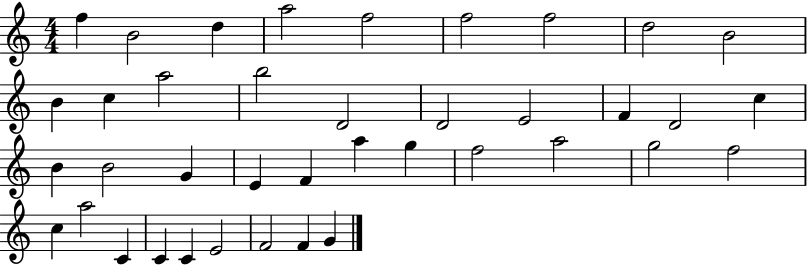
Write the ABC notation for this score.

X:1
T:
M:4/4
L:1/8
K:C
f2 B4 d2 | a4 f4 | f4 f4 | d4 B4 |
B2 c2 a4 | b4 D4 | D4 E4 | F2 D4 c2 |
B2 B4 G2 | E2 F2 a2 g2 | f4 a4 | g4 f4 |
c2 a4 C2 | C2 C2 E4 | F4 F2 G2 |]